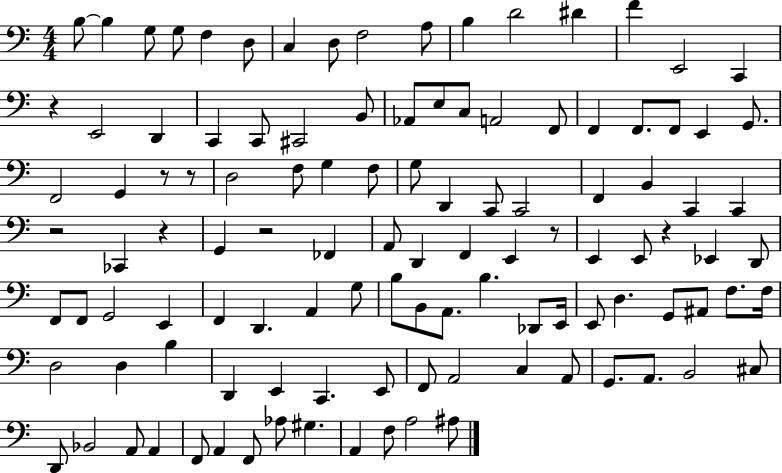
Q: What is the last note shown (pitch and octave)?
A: A#3